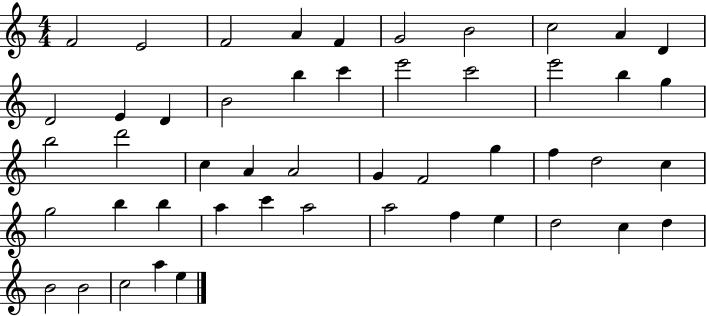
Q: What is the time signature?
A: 4/4